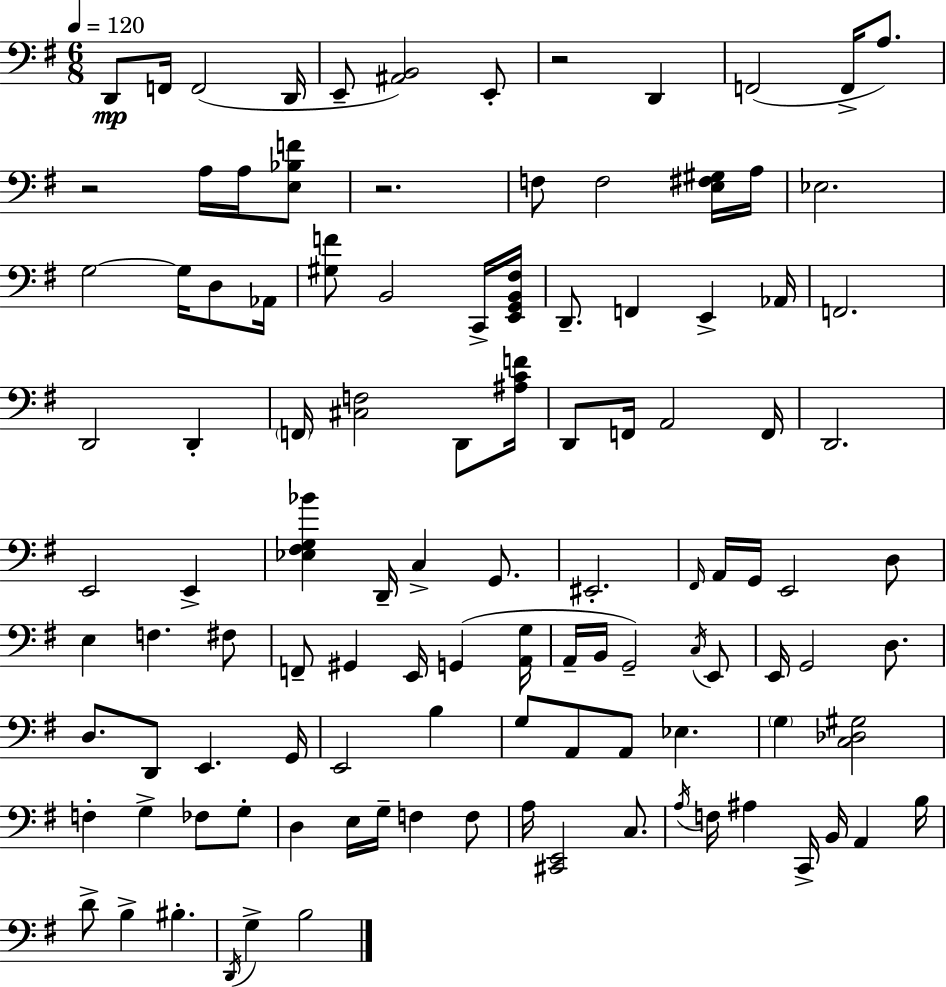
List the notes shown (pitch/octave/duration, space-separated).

D2/e F2/s F2/h D2/s E2/e [A#2,B2]/h E2/e R/h D2/q F2/h F2/s A3/e. R/h A3/s A3/s [E3,Bb3,F4]/e R/h. F3/e F3/h [E3,F#3,G#3]/s A3/s Eb3/h. G3/h G3/s D3/e Ab2/s [G#3,F4]/e B2/h C2/s [E2,G2,B2,F#3]/s D2/e. F2/q E2/q Ab2/s F2/h. D2/h D2/q F2/s [C#3,F3]/h D2/e [A#3,C4,F4]/s D2/e F2/s A2/h F2/s D2/h. E2/h E2/q [Eb3,F#3,G3,Bb4]/q D2/s C3/q G2/e. E#2/h. {F#2/s} A2/s G2/s E2/h D3/e E3/q F3/q. F#3/e F2/e G#2/q E2/s G2/q [A2,G3]/s A2/s B2/s G2/h {C3/s} E2/e E2/s G2/h D3/e. D3/e. D2/e E2/q. G2/s E2/h B3/q G3/e A2/e A2/e Eb3/q. G3/q [C3,Db3,G#3]/h F3/q G3/q Fb3/e G3/e D3/q E3/s G3/s F3/q F3/e A3/s [C#2,E2]/h C3/e. {A3/s} F3/s A#3/q C2/s B2/s A2/q B3/s D4/e B3/q B#3/q. {D2/s} G3/q B3/h